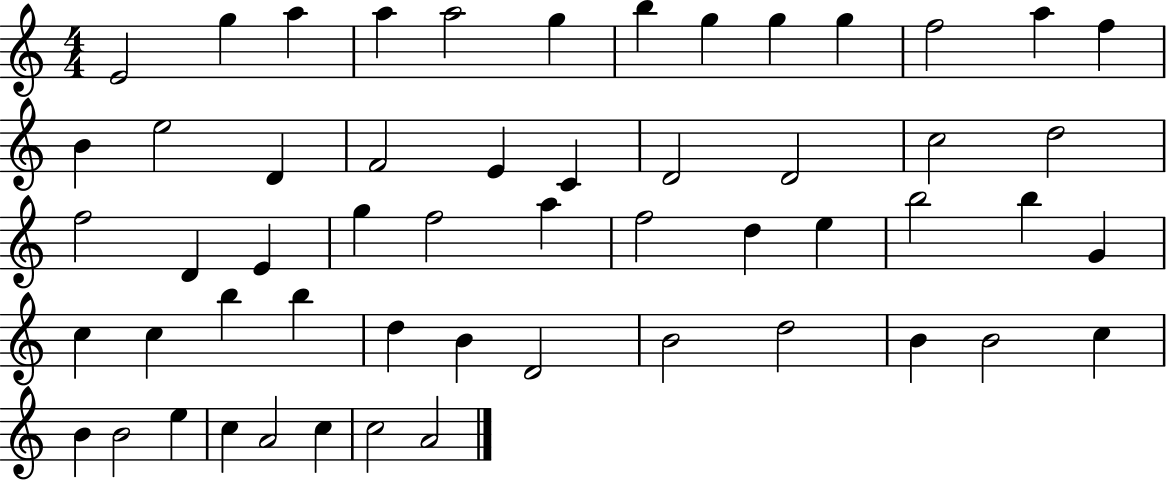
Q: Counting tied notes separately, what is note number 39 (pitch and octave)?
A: B5